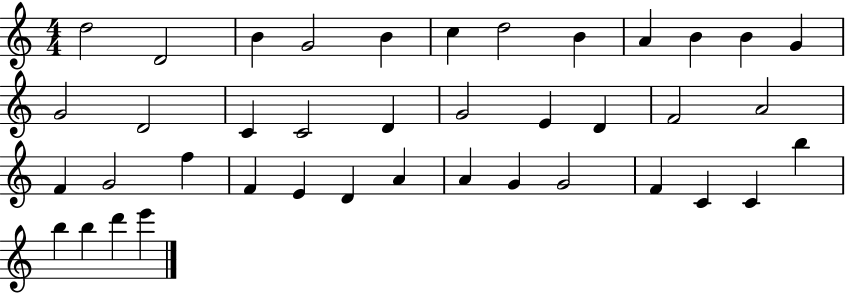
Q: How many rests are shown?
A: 0